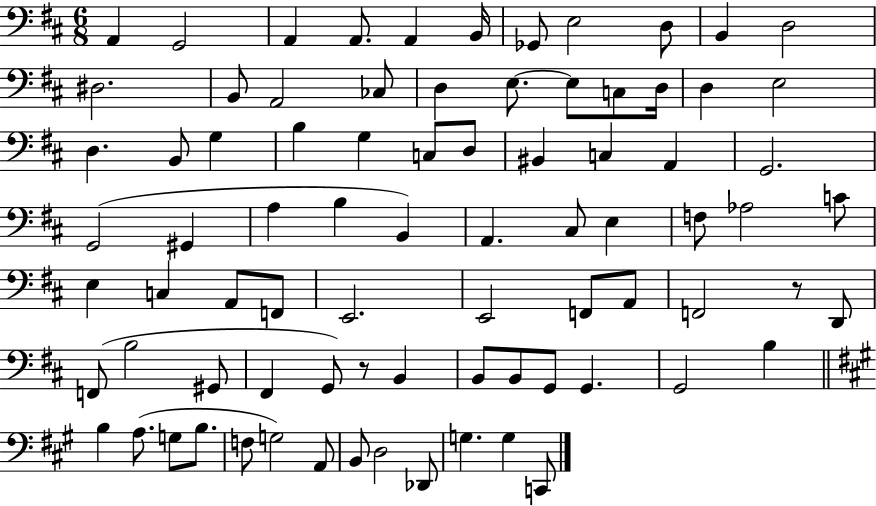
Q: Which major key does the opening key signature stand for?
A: D major